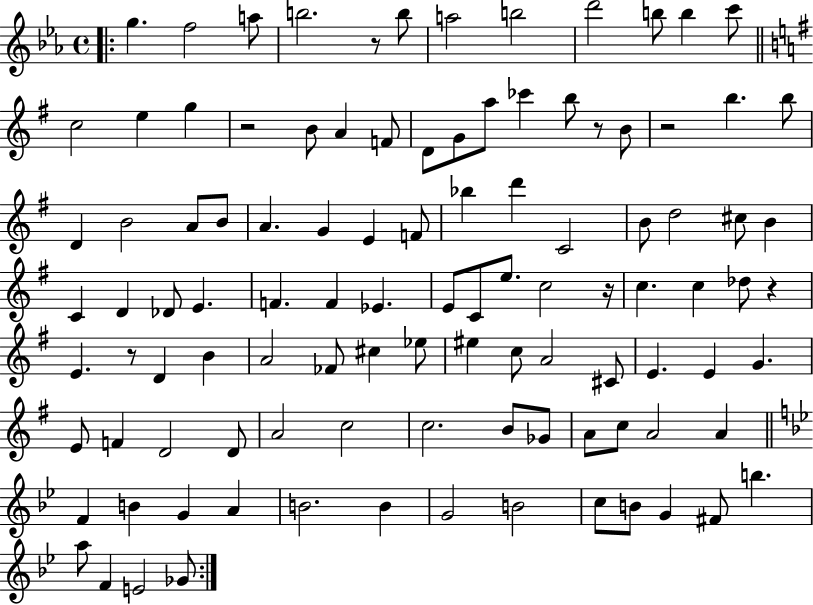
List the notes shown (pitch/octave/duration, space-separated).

G5/q. F5/h A5/e B5/h. R/e B5/e A5/h B5/h D6/h B5/e B5/q C6/e C5/h E5/q G5/q R/h B4/e A4/q F4/e D4/e G4/e A5/e Cb6/q B5/e R/e B4/e R/h B5/q. B5/e D4/q B4/h A4/e B4/e A4/q. G4/q E4/q F4/e Bb5/q D6/q C4/h B4/e D5/h C#5/e B4/q C4/q D4/q Db4/e E4/q. F4/q. F4/q Eb4/q. E4/e C4/e E5/e. C5/h R/s C5/q. C5/q Db5/e R/q E4/q. R/e D4/q B4/q A4/h Fb4/e C#5/q Eb5/e E#5/q C5/e A4/h C#4/e E4/q. E4/q G4/q. E4/e F4/q D4/h D4/e A4/h C5/h C5/h. B4/e Gb4/e A4/e C5/e A4/h A4/q F4/q B4/q G4/q A4/q B4/h. B4/q G4/h B4/h C5/e B4/e G4/q F#4/e B5/q. A5/e F4/q E4/h Gb4/e